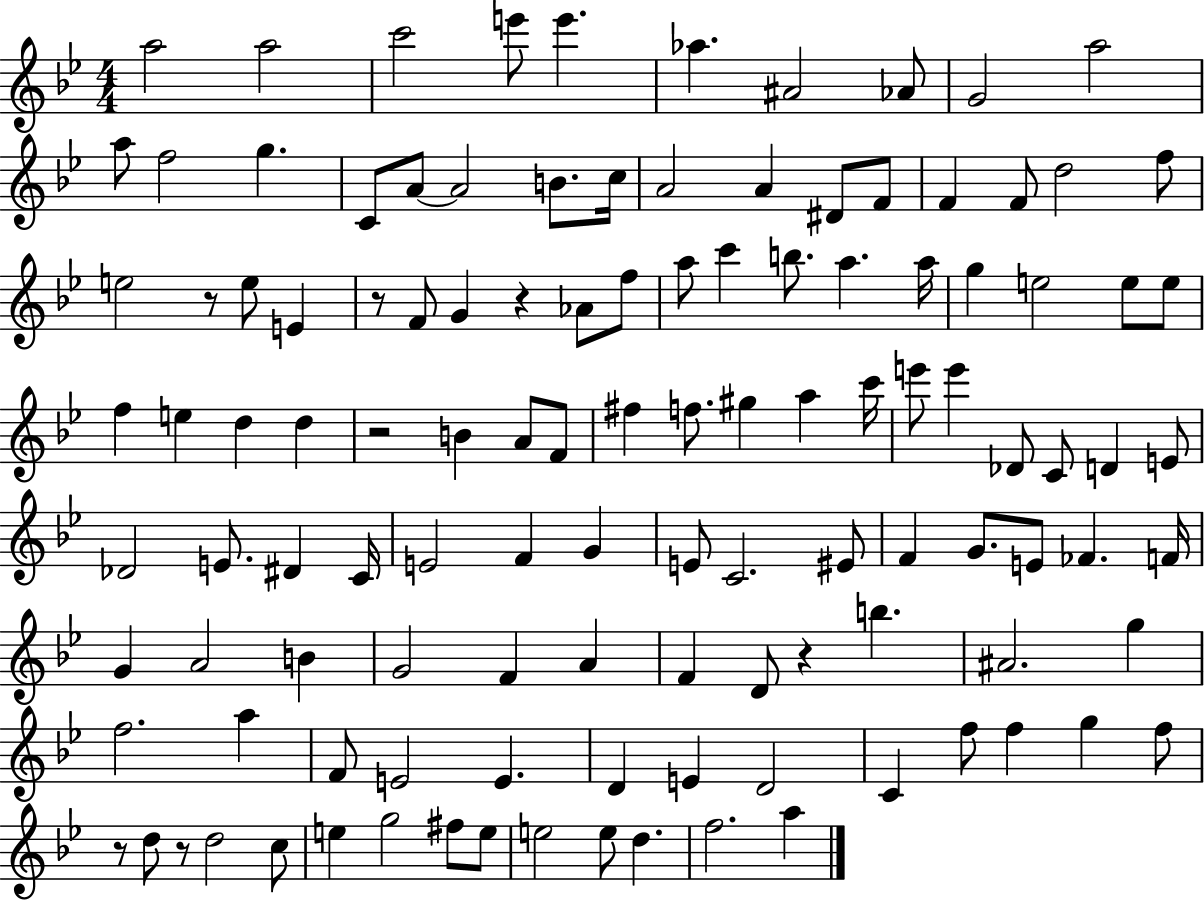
A5/h A5/h C6/h E6/e E6/q. Ab5/q. A#4/h Ab4/e G4/h A5/h A5/e F5/h G5/q. C4/e A4/e A4/h B4/e. C5/s A4/h A4/q D#4/e F4/e F4/q F4/e D5/h F5/e E5/h R/e E5/e E4/q R/e F4/e G4/q R/q Ab4/e F5/e A5/e C6/q B5/e. A5/q. A5/s G5/q E5/h E5/e E5/e F5/q E5/q D5/q D5/q R/h B4/q A4/e F4/e F#5/q F5/e. G#5/q A5/q C6/s E6/e E6/q Db4/e C4/e D4/q E4/e Db4/h E4/e. D#4/q C4/s E4/h F4/q G4/q E4/e C4/h. E#4/e F4/q G4/e. E4/e Fb4/q. F4/s G4/q A4/h B4/q G4/h F4/q A4/q F4/q D4/e R/q B5/q. A#4/h. G5/q F5/h. A5/q F4/e E4/h E4/q. D4/q E4/q D4/h C4/q F5/e F5/q G5/q F5/e R/e D5/e R/e D5/h C5/e E5/q G5/h F#5/e E5/e E5/h E5/e D5/q. F5/h. A5/q